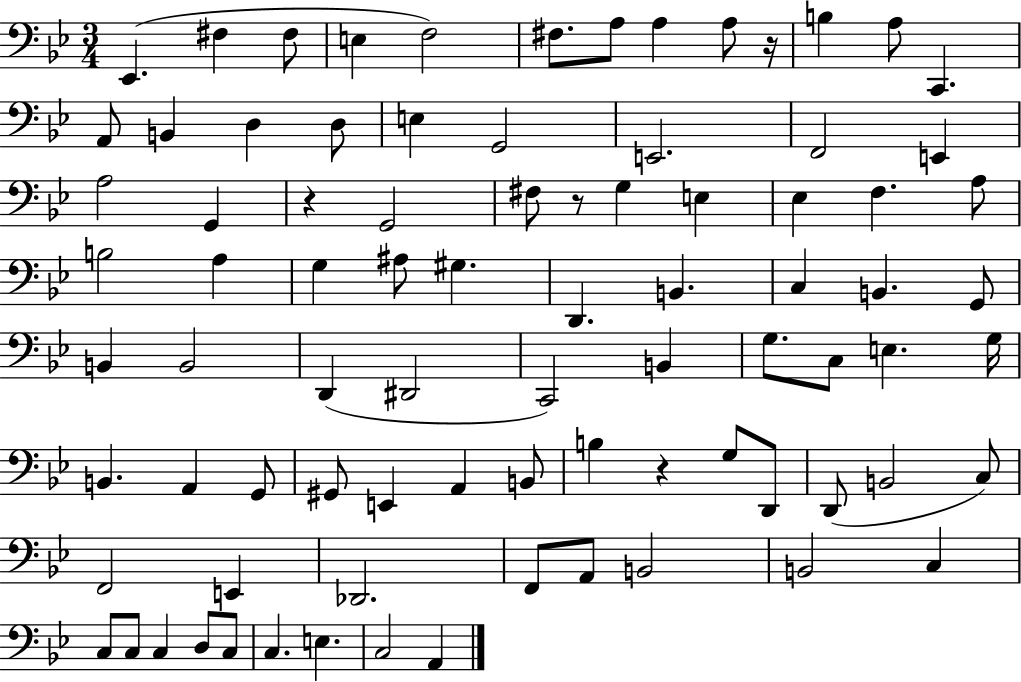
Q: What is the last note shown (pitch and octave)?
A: A2